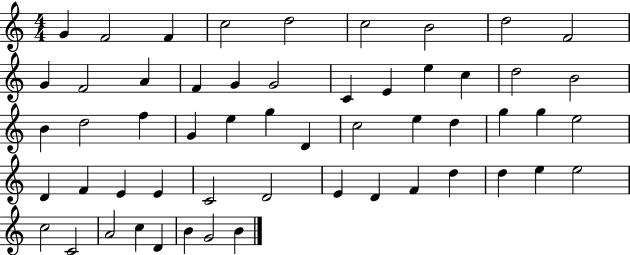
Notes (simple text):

G4/q F4/h F4/q C5/h D5/h C5/h B4/h D5/h F4/h G4/q F4/h A4/q F4/q G4/q G4/h C4/q E4/q E5/q C5/q D5/h B4/h B4/q D5/h F5/q G4/q E5/q G5/q D4/q C5/h E5/q D5/q G5/q G5/q E5/h D4/q F4/q E4/q E4/q C4/h D4/h E4/q D4/q F4/q D5/q D5/q E5/q E5/h C5/h C4/h A4/h C5/q D4/q B4/q G4/h B4/q